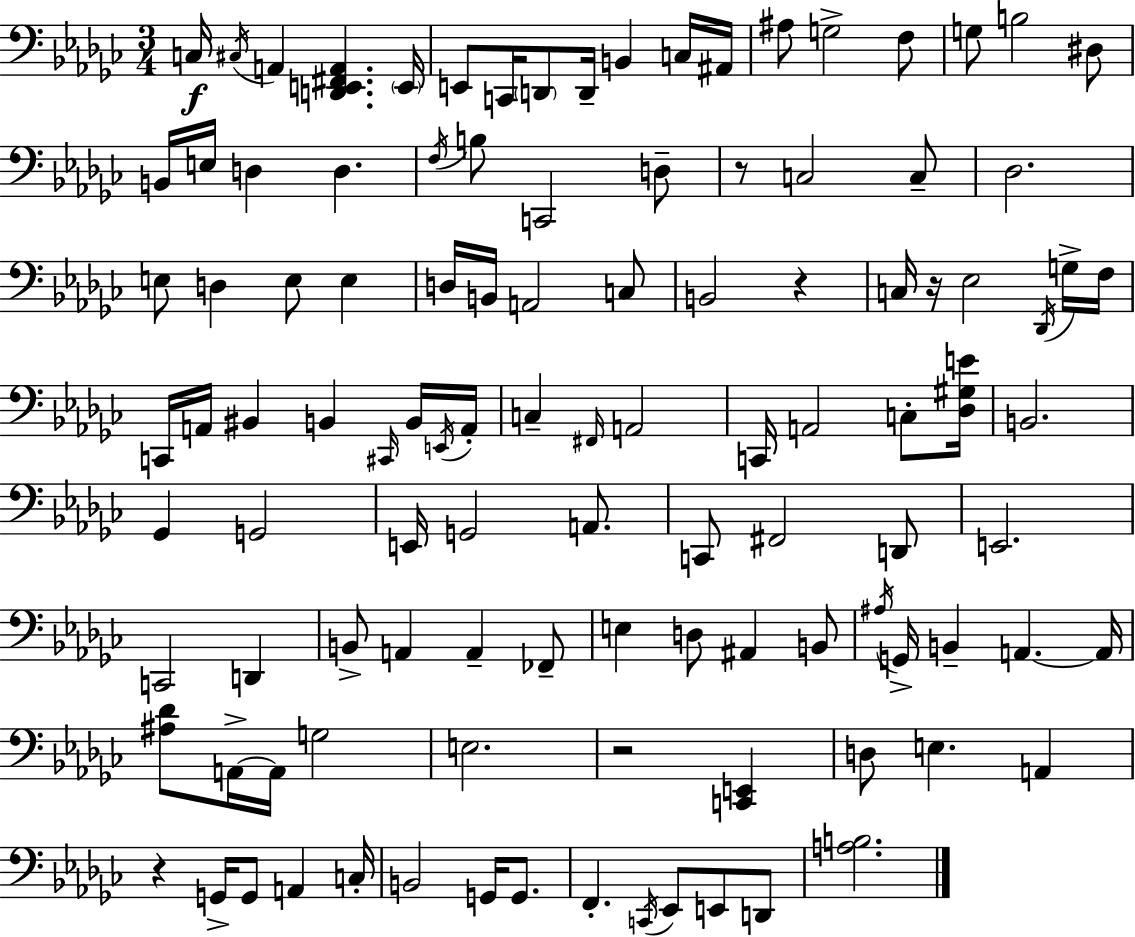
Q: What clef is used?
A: bass